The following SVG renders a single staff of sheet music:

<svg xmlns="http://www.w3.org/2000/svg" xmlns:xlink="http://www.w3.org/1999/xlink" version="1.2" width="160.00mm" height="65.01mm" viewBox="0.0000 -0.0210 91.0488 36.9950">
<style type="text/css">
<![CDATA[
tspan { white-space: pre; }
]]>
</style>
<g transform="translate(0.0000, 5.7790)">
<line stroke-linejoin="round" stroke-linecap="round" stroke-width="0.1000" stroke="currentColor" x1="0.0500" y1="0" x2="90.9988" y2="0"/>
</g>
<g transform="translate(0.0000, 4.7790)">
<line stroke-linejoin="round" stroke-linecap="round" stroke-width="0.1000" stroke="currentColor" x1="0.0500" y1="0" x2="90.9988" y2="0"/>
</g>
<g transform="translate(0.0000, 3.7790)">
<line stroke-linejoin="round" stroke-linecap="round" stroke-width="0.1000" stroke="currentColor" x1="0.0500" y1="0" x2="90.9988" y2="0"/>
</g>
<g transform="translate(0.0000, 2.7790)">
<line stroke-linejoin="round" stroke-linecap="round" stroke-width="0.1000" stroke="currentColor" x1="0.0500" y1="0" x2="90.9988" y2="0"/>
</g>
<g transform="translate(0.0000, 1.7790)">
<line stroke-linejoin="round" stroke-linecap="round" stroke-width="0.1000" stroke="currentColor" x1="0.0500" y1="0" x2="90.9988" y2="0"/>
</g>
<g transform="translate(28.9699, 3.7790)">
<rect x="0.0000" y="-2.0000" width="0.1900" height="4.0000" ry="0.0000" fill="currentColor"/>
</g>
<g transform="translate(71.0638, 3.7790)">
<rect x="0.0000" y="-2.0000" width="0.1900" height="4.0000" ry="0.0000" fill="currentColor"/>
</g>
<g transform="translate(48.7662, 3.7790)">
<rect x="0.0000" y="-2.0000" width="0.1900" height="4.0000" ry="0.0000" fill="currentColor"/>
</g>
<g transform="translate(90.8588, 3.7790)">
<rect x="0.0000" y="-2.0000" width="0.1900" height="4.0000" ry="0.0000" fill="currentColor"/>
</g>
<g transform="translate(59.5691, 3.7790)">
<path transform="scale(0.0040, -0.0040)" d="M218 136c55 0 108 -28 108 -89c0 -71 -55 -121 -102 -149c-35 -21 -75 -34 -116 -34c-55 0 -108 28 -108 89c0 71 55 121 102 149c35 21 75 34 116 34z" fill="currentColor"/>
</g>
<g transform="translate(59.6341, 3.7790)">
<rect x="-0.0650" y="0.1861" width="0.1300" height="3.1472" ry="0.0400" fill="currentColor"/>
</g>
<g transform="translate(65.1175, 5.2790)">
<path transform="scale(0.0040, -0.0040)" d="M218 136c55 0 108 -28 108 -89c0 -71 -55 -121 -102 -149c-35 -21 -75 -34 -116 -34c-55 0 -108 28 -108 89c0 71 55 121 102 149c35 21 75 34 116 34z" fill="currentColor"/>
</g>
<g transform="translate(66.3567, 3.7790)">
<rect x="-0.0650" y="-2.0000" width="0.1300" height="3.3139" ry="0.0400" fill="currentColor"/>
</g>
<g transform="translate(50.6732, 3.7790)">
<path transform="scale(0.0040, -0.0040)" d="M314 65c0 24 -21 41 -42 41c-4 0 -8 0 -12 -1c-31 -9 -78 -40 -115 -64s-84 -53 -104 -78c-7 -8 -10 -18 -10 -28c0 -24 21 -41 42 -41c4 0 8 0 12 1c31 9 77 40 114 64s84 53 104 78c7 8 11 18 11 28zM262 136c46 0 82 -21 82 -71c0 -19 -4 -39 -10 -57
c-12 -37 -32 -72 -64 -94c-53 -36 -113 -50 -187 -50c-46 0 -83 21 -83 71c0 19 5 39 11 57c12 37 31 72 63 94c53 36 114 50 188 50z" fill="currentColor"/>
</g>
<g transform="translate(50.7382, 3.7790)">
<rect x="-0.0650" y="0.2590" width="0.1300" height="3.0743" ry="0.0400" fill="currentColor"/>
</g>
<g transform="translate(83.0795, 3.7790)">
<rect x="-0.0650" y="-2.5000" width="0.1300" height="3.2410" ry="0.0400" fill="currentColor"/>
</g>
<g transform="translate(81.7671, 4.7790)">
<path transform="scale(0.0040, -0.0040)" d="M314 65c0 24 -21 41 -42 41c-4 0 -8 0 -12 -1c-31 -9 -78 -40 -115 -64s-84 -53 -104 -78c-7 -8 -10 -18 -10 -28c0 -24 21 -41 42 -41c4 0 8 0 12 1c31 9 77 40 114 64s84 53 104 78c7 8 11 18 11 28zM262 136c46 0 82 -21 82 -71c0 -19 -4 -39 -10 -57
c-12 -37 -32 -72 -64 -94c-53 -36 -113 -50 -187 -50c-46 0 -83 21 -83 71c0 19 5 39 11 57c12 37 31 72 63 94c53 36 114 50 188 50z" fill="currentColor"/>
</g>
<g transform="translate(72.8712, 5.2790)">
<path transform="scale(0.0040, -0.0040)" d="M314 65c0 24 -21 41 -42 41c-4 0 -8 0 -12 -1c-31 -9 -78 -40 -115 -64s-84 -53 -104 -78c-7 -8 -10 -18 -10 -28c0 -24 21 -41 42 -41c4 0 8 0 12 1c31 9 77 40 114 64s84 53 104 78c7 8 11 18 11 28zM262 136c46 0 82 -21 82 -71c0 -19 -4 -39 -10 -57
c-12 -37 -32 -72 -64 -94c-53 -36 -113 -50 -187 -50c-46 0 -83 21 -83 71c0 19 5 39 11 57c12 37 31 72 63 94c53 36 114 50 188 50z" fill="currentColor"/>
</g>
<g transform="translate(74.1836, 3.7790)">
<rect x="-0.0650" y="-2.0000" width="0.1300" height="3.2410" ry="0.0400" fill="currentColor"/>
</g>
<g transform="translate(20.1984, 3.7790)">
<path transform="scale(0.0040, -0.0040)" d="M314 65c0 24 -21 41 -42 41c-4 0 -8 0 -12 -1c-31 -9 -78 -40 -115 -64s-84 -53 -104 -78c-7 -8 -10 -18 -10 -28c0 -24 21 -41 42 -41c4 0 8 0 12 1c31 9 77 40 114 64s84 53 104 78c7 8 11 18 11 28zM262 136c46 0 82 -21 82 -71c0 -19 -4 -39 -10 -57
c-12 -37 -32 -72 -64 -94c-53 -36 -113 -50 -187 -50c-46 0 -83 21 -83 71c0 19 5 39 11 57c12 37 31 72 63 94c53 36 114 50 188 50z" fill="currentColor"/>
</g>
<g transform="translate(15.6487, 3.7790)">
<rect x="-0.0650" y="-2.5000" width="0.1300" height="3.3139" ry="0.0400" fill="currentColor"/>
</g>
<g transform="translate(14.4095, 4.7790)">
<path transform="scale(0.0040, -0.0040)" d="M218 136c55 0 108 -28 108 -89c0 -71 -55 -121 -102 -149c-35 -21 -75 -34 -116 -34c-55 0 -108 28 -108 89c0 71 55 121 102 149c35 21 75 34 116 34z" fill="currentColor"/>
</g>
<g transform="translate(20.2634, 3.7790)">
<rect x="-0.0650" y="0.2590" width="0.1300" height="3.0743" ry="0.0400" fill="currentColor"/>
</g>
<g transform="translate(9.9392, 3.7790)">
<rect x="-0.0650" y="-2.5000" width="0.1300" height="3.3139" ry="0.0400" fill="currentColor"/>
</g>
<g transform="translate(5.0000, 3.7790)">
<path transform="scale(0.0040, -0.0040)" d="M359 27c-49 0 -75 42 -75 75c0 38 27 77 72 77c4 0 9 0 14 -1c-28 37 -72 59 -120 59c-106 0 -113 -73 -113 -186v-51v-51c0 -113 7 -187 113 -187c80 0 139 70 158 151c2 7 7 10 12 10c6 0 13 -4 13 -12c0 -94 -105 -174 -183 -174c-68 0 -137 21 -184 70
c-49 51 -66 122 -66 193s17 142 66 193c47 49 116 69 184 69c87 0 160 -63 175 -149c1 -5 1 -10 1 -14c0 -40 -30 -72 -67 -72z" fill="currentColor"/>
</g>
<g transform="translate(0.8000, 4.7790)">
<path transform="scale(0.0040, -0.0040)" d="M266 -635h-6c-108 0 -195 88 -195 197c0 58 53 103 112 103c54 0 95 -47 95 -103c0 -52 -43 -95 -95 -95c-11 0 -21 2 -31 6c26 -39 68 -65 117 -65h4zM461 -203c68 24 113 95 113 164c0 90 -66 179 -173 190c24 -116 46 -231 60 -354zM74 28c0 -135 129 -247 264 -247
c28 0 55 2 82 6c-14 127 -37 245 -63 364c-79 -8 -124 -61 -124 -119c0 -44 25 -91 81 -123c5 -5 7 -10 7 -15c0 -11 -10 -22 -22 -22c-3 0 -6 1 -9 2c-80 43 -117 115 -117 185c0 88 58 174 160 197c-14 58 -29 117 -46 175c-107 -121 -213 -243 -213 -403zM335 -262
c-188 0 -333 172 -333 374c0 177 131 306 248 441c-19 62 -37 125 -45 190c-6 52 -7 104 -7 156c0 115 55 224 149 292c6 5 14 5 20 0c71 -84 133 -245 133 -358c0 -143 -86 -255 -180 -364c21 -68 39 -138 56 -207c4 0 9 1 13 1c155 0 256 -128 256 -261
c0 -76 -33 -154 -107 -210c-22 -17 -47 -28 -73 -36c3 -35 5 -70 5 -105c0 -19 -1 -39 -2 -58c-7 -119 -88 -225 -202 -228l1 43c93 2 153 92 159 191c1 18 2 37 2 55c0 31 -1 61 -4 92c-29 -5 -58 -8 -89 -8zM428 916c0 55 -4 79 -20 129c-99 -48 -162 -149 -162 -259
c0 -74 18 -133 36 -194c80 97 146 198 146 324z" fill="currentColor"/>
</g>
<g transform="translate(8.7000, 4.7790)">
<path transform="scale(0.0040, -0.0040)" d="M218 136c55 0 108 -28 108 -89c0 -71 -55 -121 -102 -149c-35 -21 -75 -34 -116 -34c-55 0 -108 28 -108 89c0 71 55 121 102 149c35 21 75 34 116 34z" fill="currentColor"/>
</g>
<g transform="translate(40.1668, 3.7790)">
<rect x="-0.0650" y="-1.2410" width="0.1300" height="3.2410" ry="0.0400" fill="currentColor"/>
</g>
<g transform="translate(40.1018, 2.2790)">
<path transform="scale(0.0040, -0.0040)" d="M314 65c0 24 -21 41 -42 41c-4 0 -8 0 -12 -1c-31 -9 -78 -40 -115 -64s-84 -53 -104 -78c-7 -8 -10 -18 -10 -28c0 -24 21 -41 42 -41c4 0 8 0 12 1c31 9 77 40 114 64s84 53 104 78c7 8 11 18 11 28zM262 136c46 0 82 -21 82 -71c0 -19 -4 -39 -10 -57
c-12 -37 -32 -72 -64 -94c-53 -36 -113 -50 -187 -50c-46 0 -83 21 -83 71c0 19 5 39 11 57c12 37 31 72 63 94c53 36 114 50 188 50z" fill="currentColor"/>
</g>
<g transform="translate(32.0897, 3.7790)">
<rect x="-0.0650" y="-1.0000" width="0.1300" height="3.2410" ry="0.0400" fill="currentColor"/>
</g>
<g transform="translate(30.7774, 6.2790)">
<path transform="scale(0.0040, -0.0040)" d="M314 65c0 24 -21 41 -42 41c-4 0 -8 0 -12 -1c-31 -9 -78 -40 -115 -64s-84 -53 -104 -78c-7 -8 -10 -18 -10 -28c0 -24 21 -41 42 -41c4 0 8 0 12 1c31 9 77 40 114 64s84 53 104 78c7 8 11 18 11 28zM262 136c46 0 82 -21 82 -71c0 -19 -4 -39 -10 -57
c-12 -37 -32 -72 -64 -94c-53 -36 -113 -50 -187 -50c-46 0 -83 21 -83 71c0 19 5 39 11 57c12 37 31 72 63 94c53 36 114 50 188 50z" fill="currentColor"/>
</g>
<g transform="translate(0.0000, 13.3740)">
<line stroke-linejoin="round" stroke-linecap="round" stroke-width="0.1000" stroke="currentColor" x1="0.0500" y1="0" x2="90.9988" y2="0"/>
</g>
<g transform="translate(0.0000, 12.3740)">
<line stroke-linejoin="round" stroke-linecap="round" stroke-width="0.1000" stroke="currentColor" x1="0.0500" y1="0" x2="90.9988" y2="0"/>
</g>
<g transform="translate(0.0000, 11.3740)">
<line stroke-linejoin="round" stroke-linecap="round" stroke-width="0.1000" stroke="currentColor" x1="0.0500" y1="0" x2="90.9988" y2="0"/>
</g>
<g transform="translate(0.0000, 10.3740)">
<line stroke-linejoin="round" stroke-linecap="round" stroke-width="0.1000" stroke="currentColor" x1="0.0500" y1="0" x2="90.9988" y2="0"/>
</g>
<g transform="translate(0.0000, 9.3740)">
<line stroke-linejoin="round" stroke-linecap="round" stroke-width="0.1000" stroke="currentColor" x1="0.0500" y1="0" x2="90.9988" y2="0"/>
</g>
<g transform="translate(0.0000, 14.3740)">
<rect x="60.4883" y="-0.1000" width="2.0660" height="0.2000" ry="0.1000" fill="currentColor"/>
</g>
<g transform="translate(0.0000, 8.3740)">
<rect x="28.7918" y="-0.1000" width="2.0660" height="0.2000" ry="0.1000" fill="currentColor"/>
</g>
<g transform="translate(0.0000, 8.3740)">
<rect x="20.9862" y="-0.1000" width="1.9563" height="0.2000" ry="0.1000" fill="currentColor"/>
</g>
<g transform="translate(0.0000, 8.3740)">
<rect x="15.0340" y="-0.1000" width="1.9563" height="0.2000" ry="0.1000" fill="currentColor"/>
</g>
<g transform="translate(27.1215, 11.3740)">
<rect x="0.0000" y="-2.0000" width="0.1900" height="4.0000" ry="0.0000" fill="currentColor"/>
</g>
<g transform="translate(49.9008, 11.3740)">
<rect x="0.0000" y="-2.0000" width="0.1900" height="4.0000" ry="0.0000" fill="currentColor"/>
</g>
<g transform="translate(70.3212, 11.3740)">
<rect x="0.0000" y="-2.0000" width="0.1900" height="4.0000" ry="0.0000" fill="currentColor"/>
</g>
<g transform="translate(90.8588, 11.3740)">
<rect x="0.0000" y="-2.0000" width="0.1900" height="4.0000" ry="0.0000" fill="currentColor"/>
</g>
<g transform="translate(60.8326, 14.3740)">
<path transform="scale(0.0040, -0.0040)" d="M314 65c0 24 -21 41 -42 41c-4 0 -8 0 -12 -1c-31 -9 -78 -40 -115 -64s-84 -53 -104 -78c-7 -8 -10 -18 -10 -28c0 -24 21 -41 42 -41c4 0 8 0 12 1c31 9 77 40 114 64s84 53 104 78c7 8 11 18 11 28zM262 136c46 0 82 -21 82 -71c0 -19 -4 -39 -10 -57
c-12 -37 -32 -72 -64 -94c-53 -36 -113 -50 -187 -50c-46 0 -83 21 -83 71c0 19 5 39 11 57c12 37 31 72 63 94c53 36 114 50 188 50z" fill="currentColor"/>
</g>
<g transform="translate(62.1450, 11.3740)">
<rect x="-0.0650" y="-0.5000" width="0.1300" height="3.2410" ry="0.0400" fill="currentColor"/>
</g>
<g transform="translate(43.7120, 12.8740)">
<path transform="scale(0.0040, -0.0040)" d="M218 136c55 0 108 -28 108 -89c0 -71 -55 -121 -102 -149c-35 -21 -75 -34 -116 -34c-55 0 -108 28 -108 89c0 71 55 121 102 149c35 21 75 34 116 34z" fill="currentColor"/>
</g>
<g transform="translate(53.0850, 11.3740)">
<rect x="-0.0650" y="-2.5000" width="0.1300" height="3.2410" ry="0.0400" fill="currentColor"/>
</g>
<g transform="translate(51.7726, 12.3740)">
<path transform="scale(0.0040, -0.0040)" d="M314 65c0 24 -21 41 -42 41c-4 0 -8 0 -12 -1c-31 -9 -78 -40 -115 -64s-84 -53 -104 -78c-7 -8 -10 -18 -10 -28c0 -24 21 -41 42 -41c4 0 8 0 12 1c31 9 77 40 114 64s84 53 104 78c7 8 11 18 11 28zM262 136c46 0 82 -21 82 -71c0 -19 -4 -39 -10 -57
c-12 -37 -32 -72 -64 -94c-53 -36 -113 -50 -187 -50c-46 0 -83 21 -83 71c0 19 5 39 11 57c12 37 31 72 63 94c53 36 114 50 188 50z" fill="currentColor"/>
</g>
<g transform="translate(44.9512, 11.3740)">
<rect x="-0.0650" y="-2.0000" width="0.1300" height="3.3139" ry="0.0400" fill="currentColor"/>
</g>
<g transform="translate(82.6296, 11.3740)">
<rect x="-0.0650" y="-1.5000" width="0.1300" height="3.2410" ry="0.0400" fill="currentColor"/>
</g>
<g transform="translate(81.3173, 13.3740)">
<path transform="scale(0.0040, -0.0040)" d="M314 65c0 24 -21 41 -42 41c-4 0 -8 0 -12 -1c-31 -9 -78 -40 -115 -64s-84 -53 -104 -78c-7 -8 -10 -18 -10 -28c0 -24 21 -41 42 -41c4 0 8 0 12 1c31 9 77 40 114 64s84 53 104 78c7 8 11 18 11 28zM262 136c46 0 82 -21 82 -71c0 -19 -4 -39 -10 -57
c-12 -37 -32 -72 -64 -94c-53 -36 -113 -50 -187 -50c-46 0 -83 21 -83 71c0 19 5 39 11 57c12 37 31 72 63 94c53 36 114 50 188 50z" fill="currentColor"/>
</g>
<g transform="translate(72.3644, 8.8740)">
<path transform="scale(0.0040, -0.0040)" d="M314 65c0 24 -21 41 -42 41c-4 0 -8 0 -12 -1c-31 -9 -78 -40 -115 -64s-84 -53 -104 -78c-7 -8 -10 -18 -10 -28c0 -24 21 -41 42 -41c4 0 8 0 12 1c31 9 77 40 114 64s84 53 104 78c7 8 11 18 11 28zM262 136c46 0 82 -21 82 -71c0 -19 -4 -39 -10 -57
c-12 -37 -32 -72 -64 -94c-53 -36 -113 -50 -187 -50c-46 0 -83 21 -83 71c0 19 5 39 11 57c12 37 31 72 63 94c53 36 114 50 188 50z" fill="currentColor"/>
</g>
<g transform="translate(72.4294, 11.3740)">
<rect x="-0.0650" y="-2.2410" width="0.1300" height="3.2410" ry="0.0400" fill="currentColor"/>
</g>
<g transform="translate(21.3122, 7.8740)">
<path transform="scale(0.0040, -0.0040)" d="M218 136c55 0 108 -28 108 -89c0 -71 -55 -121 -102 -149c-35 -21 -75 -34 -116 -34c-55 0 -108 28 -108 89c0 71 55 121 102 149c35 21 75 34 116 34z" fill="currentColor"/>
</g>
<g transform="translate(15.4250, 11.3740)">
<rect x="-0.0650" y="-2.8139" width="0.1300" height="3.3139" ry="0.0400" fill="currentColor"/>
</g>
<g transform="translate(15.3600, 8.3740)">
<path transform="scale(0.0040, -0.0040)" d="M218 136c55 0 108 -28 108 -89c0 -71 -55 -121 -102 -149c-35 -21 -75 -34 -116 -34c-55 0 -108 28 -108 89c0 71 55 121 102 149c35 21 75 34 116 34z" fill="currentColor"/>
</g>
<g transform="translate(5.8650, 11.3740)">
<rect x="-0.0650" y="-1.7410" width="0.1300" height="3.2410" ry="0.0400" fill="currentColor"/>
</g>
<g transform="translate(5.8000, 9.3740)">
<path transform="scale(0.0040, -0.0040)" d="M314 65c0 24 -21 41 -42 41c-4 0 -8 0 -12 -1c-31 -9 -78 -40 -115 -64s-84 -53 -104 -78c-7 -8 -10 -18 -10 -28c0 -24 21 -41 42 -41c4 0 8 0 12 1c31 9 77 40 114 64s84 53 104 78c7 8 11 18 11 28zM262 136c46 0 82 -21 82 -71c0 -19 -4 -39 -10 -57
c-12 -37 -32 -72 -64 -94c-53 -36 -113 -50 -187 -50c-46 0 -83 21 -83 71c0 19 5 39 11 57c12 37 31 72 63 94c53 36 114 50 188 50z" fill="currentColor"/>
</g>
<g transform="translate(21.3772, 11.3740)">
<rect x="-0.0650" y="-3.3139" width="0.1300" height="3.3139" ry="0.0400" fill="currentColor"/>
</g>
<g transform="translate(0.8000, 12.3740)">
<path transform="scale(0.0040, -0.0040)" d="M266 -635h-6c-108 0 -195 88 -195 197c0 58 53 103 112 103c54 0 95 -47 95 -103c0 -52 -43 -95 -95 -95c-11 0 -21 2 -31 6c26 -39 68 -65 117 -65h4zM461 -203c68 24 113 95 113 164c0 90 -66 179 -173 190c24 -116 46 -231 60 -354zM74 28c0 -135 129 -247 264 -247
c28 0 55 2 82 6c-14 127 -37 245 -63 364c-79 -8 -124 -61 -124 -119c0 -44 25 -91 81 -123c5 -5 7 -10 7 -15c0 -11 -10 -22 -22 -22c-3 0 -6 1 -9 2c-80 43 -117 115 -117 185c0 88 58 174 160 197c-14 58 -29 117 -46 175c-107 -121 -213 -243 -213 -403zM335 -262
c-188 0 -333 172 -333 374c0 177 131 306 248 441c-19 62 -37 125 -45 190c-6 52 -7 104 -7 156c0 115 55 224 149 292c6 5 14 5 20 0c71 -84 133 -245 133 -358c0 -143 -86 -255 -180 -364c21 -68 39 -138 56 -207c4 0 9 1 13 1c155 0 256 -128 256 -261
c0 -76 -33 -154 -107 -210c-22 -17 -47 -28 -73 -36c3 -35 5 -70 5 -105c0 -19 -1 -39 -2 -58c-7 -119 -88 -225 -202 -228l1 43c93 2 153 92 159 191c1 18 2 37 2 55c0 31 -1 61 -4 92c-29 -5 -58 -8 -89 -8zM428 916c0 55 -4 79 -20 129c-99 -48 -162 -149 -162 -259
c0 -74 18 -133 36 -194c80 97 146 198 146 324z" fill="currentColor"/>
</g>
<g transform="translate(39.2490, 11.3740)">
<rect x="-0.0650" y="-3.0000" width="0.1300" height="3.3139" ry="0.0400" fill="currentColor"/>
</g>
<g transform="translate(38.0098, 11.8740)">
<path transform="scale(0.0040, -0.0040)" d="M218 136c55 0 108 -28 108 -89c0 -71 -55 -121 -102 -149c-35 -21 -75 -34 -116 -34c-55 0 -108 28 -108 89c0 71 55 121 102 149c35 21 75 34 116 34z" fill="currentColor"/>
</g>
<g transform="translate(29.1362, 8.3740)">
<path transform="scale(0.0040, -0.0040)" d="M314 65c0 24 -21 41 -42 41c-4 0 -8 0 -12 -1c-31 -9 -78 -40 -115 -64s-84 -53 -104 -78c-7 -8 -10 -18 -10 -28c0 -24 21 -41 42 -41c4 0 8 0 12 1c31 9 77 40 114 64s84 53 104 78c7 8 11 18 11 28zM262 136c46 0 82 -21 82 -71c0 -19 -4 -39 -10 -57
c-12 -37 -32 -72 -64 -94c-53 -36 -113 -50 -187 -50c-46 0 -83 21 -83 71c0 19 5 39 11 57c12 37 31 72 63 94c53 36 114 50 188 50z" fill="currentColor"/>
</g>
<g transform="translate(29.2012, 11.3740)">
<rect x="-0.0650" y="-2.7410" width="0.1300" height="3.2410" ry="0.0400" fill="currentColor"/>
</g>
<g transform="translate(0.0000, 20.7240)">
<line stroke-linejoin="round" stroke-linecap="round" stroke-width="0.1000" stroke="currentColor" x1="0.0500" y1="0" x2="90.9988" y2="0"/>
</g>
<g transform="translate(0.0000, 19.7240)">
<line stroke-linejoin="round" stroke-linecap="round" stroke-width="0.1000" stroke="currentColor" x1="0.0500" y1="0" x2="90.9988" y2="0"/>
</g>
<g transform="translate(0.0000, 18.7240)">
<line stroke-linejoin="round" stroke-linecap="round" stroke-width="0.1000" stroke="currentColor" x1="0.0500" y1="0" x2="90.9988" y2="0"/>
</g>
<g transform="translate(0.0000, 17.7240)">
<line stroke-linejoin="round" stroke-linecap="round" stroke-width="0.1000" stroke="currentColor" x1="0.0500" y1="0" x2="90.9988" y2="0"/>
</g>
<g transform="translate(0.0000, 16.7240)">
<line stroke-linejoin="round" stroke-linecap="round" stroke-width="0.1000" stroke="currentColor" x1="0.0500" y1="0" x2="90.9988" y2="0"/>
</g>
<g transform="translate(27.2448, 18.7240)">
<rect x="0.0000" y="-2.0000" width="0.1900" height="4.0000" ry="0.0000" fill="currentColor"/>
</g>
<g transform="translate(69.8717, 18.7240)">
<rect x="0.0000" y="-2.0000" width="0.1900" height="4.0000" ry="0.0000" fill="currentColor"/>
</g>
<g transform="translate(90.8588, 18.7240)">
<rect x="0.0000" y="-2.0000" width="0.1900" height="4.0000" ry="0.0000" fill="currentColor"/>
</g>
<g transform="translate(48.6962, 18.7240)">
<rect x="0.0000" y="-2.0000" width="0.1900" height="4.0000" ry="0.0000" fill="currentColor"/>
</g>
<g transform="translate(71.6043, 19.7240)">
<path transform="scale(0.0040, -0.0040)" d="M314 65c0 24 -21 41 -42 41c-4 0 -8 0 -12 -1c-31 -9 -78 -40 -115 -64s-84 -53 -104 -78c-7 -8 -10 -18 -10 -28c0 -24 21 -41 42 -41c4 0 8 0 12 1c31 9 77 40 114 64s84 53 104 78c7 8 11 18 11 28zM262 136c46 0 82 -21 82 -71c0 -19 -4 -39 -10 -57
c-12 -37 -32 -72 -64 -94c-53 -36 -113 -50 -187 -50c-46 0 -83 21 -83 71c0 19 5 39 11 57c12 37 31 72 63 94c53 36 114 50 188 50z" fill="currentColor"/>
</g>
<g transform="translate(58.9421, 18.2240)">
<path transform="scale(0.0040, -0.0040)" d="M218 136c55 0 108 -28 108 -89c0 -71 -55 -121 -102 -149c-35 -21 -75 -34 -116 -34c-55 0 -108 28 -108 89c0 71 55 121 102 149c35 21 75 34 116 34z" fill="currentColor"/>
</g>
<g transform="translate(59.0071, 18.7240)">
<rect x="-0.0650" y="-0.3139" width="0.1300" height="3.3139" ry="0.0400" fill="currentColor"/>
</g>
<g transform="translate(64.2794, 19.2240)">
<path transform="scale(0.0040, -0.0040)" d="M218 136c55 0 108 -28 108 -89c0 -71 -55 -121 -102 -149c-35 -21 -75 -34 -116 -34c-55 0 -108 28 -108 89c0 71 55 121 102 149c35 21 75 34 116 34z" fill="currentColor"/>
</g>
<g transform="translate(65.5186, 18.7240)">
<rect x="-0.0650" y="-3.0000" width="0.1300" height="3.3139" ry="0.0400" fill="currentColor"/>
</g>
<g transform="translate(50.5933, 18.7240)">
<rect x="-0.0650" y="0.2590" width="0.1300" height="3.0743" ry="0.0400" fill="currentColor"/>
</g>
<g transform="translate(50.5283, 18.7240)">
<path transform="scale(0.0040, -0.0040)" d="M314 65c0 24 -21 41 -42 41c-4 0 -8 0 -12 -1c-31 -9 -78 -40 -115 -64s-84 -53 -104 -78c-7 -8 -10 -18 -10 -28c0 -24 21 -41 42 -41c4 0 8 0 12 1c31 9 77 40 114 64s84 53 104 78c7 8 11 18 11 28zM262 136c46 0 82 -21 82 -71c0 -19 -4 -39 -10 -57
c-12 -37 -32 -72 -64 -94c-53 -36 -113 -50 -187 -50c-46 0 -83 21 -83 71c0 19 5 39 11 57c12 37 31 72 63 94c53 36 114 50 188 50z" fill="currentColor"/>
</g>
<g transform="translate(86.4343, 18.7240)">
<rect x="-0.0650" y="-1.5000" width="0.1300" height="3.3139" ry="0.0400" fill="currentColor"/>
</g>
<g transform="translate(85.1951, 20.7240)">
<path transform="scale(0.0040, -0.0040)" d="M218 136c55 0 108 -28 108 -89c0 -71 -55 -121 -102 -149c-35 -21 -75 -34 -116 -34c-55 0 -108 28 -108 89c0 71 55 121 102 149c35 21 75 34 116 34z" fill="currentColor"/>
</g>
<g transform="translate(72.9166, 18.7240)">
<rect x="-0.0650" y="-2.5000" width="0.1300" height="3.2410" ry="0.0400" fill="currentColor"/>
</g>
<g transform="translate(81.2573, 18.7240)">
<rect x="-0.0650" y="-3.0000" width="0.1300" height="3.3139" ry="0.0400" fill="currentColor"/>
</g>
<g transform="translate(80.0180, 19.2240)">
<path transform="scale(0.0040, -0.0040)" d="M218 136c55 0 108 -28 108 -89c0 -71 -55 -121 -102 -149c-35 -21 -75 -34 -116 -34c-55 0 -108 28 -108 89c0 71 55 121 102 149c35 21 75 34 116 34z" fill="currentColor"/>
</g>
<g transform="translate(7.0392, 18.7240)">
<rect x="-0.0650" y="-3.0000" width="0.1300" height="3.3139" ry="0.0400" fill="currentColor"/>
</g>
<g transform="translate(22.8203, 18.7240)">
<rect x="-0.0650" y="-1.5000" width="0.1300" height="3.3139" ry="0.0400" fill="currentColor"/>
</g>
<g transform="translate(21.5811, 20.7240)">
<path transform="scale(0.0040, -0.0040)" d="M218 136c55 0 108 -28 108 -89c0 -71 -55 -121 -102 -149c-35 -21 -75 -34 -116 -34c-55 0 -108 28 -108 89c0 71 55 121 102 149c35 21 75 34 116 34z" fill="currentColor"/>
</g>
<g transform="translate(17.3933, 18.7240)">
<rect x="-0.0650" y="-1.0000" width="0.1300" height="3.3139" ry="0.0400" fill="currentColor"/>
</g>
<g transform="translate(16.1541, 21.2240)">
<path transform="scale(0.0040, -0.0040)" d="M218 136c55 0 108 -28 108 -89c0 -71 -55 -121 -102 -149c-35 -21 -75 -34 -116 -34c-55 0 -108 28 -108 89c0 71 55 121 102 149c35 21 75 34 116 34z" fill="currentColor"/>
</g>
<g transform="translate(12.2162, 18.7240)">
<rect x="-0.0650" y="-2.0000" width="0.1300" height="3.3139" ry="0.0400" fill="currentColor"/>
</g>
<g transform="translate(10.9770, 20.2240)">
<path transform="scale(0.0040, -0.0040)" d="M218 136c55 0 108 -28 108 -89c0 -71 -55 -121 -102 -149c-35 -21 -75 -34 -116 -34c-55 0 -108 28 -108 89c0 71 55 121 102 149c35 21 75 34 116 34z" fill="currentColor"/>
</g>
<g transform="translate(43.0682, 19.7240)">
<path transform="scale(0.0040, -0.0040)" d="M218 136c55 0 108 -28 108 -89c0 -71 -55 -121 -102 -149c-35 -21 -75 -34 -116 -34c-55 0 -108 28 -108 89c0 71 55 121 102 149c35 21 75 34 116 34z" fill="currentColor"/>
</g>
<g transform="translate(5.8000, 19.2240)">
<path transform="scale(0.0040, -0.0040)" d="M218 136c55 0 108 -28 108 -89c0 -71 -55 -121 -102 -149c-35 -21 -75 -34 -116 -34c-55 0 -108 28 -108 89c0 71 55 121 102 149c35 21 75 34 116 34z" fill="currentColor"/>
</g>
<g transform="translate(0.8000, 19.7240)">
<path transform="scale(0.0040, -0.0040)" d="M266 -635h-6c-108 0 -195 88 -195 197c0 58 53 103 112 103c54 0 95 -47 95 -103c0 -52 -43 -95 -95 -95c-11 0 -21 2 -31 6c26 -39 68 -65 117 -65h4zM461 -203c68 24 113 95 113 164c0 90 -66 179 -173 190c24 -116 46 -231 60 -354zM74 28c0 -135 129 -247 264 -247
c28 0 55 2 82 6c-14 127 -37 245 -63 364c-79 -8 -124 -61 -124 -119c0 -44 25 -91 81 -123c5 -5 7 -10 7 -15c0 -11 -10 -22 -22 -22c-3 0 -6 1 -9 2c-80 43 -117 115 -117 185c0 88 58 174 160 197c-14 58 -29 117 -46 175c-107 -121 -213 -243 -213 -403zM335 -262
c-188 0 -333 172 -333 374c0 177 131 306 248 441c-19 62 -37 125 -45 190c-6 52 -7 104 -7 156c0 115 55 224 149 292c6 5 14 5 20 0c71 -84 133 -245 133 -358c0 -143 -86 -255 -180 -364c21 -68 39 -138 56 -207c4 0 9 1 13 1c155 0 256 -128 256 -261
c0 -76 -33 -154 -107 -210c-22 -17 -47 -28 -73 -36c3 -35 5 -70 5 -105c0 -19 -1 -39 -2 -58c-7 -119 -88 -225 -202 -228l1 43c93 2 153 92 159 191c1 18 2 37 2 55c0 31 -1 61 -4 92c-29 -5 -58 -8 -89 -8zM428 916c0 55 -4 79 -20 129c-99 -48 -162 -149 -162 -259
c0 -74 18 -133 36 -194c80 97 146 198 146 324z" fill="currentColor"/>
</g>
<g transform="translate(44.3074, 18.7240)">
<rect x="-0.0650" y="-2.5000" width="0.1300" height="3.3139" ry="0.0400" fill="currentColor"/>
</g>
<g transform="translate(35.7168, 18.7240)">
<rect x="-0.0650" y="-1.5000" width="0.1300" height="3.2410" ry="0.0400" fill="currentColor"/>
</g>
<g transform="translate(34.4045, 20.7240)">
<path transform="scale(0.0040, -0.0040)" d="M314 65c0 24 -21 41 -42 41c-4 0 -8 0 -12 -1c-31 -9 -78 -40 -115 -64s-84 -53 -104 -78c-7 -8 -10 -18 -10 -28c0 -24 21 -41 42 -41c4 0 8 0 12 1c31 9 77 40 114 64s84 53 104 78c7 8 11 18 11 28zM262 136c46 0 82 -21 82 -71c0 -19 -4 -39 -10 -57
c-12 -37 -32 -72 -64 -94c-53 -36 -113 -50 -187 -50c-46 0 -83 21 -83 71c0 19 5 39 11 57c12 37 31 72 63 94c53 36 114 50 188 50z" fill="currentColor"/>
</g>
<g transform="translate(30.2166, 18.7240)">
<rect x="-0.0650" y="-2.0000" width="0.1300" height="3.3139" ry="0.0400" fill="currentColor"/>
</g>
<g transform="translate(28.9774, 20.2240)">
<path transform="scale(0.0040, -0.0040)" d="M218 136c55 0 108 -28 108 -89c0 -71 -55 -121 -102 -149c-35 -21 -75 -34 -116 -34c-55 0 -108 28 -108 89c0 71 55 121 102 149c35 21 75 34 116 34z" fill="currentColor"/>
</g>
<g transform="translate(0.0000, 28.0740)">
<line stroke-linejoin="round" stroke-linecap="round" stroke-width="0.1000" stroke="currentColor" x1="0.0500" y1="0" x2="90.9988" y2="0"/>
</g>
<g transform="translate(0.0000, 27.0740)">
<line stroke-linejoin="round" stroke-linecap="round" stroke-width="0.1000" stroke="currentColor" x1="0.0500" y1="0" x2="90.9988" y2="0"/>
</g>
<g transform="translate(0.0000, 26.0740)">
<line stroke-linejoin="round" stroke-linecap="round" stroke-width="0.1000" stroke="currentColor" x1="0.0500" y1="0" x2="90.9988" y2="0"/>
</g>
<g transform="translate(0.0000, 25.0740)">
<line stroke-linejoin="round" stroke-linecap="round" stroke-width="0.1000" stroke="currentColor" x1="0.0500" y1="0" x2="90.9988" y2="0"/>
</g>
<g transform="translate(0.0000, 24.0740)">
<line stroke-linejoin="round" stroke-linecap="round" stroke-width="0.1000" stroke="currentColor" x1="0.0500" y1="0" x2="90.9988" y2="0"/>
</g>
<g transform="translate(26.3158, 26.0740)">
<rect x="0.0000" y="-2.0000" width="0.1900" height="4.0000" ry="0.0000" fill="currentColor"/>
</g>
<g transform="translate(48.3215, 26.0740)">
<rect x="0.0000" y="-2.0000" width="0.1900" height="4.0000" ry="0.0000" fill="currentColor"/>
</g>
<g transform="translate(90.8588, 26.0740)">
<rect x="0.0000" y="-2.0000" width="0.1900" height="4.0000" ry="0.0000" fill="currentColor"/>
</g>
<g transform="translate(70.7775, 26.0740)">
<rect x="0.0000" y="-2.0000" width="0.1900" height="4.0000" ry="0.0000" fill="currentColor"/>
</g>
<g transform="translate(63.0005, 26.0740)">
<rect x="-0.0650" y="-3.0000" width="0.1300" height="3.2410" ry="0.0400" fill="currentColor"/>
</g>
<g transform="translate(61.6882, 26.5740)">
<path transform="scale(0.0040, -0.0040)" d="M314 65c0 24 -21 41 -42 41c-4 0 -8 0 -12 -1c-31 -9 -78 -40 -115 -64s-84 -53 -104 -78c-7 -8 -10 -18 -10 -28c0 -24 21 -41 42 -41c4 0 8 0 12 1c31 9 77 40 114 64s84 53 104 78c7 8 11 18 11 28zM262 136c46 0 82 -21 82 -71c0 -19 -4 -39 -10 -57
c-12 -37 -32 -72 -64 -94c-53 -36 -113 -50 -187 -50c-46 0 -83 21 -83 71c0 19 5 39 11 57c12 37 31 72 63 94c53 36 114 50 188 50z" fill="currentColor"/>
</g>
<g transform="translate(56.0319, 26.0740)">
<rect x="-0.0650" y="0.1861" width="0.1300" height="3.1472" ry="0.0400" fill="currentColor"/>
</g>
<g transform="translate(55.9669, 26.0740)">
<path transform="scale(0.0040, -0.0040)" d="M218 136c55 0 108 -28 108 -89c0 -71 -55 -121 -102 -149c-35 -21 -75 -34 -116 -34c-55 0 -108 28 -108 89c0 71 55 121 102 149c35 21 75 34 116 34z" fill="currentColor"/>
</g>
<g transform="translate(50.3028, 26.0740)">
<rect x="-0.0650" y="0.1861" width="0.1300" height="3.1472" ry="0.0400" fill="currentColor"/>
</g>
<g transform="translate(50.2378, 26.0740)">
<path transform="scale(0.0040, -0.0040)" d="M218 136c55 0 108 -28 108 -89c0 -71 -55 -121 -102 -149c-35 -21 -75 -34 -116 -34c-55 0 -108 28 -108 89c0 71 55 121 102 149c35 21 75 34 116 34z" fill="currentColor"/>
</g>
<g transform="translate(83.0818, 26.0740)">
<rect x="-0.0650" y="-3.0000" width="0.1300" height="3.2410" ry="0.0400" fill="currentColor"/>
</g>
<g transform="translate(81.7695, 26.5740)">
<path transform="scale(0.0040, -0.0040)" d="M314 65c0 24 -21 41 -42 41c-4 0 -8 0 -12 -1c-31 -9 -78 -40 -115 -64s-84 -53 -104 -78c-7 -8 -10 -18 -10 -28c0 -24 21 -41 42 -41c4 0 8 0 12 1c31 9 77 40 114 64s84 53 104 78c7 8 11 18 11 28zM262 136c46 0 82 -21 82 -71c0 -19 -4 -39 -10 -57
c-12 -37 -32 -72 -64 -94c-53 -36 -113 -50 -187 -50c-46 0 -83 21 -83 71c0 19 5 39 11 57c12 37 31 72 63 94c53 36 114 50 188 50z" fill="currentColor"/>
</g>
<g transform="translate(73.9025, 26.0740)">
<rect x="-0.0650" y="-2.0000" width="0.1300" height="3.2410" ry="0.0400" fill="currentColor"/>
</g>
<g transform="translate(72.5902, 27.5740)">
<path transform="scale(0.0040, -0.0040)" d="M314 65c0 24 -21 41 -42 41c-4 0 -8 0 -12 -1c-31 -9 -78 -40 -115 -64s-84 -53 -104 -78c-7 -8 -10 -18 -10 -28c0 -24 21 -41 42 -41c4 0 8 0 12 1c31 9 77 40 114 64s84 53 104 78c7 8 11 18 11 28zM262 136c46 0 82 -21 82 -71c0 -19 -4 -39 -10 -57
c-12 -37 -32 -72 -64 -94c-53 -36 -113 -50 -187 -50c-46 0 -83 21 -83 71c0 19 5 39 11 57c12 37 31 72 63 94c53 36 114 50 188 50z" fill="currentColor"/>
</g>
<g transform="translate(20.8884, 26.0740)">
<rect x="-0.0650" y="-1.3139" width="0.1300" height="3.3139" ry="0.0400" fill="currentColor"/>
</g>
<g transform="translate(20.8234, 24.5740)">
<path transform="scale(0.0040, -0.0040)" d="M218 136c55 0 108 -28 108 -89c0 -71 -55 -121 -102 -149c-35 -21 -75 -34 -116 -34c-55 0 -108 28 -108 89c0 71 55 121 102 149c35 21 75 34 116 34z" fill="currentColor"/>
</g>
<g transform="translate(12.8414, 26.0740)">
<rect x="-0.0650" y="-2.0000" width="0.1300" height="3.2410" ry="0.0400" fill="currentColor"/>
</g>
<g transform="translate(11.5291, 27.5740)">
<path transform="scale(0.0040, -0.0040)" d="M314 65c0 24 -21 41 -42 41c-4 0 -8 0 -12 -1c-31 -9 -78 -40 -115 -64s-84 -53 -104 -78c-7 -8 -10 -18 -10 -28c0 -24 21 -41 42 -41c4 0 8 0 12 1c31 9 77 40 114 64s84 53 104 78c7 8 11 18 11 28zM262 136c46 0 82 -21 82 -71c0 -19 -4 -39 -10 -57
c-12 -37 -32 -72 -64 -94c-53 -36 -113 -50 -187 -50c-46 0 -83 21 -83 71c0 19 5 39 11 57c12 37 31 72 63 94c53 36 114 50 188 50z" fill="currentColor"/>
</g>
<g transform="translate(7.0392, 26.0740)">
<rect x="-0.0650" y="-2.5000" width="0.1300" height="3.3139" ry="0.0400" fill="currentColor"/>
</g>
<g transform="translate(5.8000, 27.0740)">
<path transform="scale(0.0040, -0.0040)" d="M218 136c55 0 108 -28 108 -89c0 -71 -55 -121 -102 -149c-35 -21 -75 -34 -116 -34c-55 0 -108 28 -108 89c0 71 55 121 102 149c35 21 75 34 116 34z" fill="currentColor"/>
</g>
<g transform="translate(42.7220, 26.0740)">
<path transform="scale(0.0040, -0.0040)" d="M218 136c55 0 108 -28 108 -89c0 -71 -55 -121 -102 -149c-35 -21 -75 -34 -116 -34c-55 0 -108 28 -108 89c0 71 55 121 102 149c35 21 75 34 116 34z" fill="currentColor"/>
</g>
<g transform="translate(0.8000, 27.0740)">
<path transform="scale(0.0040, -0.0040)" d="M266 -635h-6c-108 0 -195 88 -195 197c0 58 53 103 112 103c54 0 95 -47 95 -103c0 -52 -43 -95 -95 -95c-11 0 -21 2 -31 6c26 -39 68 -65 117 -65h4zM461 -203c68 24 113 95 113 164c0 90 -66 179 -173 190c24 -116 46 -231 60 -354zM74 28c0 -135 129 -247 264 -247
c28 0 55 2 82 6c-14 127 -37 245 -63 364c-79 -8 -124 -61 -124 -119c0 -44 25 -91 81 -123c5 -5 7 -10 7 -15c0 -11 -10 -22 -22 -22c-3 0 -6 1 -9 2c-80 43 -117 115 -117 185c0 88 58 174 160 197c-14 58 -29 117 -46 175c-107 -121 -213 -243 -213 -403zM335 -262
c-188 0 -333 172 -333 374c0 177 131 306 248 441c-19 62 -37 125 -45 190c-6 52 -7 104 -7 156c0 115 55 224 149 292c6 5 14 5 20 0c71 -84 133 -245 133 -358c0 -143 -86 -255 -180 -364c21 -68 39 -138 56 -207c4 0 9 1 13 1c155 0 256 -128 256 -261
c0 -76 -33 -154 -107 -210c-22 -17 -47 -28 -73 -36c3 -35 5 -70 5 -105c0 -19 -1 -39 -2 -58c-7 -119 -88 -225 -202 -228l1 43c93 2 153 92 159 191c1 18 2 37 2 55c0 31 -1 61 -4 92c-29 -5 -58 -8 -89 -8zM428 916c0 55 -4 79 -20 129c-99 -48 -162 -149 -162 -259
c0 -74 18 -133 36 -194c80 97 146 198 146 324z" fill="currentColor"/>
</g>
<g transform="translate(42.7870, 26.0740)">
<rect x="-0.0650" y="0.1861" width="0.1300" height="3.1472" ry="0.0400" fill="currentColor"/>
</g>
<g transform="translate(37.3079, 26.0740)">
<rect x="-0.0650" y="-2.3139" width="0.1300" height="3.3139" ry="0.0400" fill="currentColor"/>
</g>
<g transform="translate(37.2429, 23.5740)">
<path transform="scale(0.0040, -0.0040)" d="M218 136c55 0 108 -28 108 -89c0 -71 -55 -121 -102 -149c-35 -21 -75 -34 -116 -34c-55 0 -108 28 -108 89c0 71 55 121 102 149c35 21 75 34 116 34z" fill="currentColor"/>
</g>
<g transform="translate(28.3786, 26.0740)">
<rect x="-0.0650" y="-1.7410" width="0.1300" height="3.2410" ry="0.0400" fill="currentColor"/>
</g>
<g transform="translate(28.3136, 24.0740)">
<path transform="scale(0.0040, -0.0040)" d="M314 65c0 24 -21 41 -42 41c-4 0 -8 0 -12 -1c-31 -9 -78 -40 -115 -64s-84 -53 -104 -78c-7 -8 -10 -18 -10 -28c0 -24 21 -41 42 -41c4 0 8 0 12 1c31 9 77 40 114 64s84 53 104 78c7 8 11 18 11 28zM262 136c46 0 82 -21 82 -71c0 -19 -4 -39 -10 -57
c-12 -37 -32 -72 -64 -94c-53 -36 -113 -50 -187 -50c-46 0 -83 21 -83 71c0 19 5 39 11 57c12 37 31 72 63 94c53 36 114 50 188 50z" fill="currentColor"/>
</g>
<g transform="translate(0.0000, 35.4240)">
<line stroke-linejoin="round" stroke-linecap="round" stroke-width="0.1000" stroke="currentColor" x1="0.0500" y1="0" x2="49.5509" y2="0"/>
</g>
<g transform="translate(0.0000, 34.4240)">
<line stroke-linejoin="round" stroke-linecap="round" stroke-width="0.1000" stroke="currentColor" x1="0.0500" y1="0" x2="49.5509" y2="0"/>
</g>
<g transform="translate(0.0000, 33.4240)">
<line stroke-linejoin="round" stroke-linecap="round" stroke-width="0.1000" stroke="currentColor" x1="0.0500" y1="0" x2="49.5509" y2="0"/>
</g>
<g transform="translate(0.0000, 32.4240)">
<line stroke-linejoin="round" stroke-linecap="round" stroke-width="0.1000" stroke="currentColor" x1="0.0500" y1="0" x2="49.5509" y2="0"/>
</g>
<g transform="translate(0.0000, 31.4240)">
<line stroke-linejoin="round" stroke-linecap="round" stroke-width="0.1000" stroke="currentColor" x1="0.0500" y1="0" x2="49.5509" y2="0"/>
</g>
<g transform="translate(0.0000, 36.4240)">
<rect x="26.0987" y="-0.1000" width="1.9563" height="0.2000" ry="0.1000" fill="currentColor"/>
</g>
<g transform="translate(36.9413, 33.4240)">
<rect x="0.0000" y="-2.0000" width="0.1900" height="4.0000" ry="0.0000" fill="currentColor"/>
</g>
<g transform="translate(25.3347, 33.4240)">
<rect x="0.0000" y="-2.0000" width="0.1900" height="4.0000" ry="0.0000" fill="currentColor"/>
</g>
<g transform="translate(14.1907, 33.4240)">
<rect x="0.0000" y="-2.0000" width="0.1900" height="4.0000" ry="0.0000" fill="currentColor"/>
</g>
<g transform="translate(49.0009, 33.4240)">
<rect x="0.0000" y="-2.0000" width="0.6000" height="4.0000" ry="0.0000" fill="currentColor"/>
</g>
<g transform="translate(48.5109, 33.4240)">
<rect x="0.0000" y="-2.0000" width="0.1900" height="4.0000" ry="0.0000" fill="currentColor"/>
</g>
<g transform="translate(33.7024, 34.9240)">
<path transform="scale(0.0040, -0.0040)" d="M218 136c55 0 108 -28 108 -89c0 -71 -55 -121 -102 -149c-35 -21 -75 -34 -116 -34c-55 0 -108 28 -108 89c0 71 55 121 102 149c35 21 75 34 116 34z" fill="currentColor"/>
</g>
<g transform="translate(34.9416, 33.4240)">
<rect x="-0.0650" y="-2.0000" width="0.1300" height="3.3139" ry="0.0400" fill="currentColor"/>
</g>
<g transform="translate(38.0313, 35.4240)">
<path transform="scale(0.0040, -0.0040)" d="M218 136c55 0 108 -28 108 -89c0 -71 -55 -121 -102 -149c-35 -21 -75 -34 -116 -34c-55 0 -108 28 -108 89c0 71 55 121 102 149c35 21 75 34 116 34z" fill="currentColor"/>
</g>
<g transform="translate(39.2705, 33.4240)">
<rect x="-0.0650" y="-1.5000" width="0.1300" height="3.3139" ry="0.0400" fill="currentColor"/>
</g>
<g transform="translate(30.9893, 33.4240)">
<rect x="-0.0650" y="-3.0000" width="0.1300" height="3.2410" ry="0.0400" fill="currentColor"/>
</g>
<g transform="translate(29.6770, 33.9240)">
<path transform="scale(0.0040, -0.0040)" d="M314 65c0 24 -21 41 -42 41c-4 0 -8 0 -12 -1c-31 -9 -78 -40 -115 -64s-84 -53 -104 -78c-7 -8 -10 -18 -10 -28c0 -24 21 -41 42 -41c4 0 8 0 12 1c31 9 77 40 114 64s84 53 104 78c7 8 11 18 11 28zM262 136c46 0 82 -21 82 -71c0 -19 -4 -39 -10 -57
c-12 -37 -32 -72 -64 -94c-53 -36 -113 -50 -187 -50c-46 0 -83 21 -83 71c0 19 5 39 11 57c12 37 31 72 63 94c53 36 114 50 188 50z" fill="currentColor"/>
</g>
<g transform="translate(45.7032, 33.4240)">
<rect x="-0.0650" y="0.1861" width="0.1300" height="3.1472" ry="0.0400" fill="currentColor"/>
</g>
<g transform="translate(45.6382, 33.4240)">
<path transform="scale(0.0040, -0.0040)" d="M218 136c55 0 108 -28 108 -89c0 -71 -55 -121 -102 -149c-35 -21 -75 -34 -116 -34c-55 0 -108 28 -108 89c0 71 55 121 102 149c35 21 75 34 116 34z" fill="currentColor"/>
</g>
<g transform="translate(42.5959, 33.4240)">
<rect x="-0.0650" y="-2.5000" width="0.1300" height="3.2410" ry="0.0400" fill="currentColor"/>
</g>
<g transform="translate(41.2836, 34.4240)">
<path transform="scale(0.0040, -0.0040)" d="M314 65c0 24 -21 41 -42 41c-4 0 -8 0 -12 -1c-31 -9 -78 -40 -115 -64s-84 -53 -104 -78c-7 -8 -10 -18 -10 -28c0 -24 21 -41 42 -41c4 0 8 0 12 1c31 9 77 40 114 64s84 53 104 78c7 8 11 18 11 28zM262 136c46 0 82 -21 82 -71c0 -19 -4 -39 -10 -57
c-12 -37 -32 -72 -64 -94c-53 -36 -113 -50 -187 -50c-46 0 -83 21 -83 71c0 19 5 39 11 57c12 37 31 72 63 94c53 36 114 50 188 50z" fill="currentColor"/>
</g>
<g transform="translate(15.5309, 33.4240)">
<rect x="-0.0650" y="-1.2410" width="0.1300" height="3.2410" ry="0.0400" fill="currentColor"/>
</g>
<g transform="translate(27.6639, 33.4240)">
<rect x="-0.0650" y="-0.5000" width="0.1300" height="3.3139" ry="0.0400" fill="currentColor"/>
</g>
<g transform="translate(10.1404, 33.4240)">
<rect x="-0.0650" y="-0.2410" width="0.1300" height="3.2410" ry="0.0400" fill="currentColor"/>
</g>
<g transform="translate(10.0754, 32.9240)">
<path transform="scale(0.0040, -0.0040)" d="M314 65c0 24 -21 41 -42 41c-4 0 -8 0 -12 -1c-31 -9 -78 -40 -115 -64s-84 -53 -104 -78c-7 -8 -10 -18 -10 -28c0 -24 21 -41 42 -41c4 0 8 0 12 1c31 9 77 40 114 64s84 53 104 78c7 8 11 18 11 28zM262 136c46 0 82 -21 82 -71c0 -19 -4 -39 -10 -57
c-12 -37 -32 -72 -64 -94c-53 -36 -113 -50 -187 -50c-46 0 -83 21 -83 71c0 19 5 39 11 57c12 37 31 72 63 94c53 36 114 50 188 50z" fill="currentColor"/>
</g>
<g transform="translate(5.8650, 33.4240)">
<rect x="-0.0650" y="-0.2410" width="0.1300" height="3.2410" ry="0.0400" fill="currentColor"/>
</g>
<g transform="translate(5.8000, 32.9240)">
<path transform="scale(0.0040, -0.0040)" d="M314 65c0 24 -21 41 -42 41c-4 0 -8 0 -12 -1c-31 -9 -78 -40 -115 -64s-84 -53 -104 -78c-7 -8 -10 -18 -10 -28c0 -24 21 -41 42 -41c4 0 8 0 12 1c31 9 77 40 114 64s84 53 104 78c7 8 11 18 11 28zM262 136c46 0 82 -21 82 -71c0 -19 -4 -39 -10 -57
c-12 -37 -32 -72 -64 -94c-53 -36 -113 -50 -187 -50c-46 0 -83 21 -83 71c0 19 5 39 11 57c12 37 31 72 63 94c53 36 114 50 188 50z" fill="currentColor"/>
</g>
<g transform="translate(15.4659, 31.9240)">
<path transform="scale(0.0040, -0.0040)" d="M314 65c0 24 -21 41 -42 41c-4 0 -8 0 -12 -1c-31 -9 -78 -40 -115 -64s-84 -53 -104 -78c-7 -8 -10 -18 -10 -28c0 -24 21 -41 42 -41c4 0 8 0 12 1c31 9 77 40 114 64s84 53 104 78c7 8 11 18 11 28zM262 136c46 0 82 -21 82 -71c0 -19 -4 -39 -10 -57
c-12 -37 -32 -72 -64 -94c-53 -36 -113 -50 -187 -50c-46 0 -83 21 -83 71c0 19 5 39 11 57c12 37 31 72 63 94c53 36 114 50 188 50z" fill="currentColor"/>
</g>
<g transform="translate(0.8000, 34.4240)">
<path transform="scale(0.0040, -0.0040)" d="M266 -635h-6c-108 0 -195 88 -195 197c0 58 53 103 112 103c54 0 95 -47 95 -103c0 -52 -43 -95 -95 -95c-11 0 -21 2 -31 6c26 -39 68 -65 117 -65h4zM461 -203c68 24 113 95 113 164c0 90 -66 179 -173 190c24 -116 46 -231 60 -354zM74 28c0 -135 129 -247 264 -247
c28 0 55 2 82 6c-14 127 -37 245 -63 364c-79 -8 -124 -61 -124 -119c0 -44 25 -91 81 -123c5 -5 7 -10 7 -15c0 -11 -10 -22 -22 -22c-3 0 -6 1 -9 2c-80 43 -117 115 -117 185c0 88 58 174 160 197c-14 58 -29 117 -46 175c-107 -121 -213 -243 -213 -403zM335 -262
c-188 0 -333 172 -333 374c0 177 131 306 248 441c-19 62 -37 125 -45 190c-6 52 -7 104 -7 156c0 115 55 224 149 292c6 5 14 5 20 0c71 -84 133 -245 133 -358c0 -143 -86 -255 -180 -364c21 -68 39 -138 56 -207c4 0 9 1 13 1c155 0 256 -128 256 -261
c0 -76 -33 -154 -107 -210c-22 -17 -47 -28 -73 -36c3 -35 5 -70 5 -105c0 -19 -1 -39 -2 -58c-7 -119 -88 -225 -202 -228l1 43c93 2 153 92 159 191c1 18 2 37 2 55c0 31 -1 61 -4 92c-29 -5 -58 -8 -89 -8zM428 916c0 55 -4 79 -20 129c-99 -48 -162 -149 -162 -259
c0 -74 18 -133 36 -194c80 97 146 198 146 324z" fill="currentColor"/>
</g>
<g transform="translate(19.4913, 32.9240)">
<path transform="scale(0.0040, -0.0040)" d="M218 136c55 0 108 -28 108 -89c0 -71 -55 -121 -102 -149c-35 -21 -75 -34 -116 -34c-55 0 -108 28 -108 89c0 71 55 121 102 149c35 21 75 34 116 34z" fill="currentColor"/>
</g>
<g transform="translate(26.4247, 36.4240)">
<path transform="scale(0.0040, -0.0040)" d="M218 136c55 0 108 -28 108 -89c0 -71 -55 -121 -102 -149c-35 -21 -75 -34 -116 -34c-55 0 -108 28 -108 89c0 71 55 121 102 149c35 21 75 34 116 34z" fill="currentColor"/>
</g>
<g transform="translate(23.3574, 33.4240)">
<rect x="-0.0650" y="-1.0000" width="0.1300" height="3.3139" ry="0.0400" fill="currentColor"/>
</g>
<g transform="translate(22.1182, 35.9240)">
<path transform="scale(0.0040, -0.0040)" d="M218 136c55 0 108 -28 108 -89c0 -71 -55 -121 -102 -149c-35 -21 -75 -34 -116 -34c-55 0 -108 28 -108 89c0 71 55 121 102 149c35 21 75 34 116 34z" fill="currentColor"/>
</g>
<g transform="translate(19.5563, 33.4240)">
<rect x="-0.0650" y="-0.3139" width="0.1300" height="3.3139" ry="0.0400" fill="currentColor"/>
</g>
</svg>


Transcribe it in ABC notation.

X:1
T:
M:C
L:1/8
K:C
G2 G2 B4 | D4 e4 | B4 B2 F2 | F4 G4 |
f4 a2 b2 | a4 A2 F2 | G4 C4 | g4 E4 |
A2 F2 D2 E2 | F2 E4 G2 | B4 c2 A2 | G4 A2 E2 |
G2 F4 e2 | f4 g2 B2 | B2 B2 A4 | F4 A4 |
c4 c4 | e4 c2 D2 | C2 A4 F2 | E2 G4 B2 |]